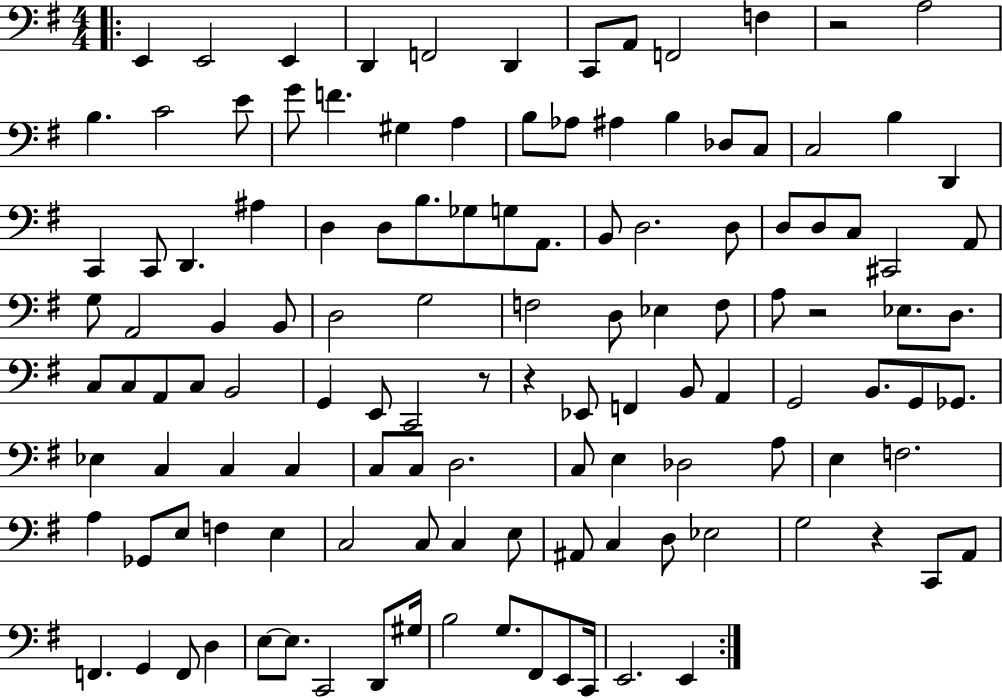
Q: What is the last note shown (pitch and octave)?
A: E2